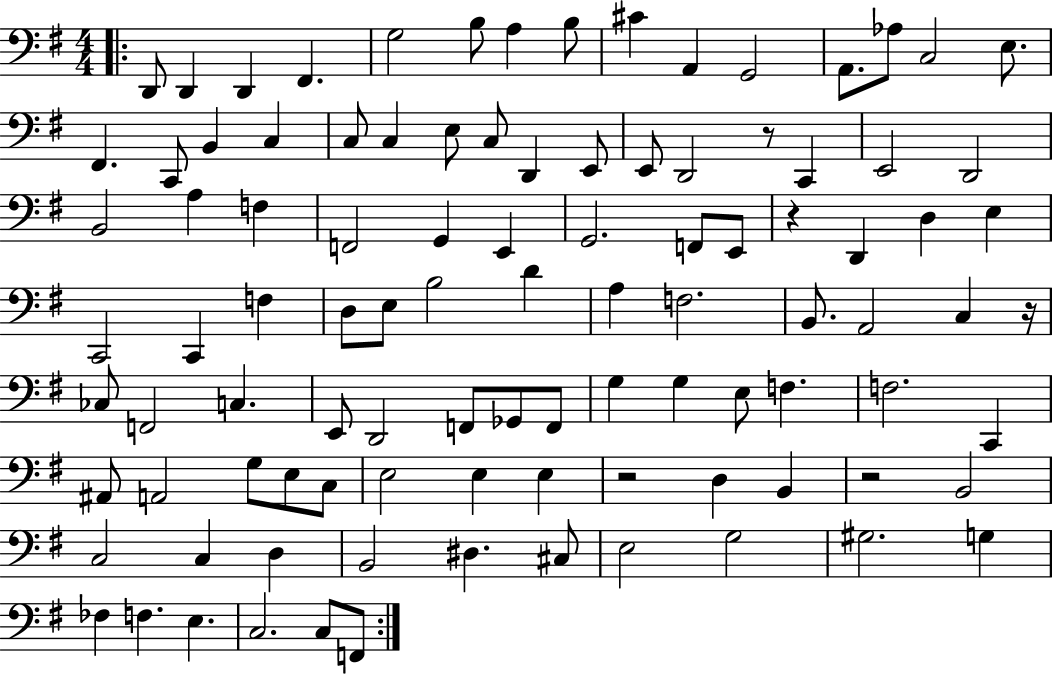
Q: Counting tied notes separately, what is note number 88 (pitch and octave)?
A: G#3